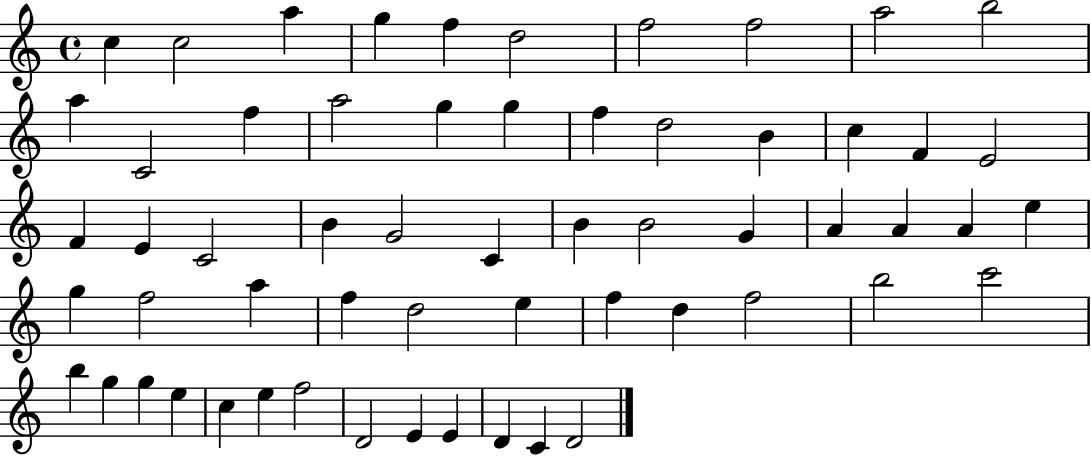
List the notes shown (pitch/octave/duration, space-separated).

C5/q C5/h A5/q G5/q F5/q D5/h F5/h F5/h A5/h B5/h A5/q C4/h F5/q A5/h G5/q G5/q F5/q D5/h B4/q C5/q F4/q E4/h F4/q E4/q C4/h B4/q G4/h C4/q B4/q B4/h G4/q A4/q A4/q A4/q E5/q G5/q F5/h A5/q F5/q D5/h E5/q F5/q D5/q F5/h B5/h C6/h B5/q G5/q G5/q E5/q C5/q E5/q F5/h D4/h E4/q E4/q D4/q C4/q D4/h